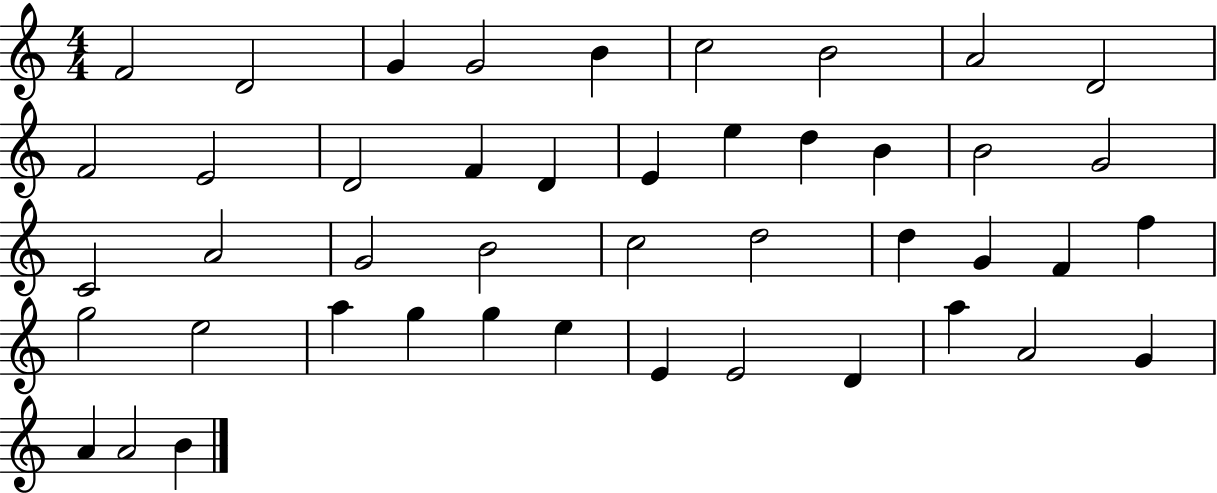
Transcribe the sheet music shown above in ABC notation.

X:1
T:
M:4/4
L:1/8
K:C
F4 D4 | G2 G4 B2 | c4 B4 | A4 D4 |
F4 E4 | D4 F2 D2 | E2 e2 d2 B2 | B4 G4 |
C4 A4 | G4 B4 | c4 d4 | d2 G2 F2 f2 |
g4 e4 | a2 g2 g2 e2 | E2 E4 D2 | a2 A4 G2 |
A2 A4 B2 |]